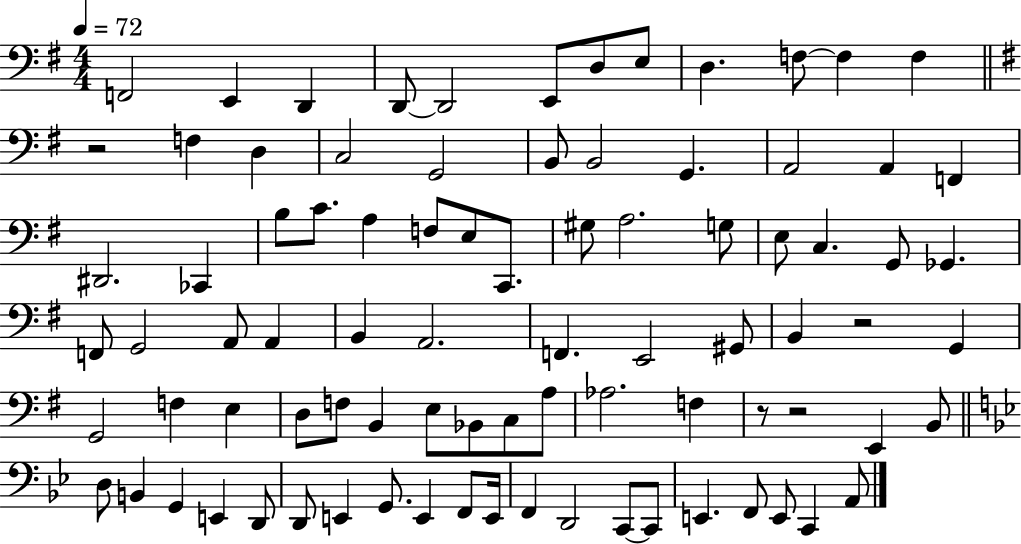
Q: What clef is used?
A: bass